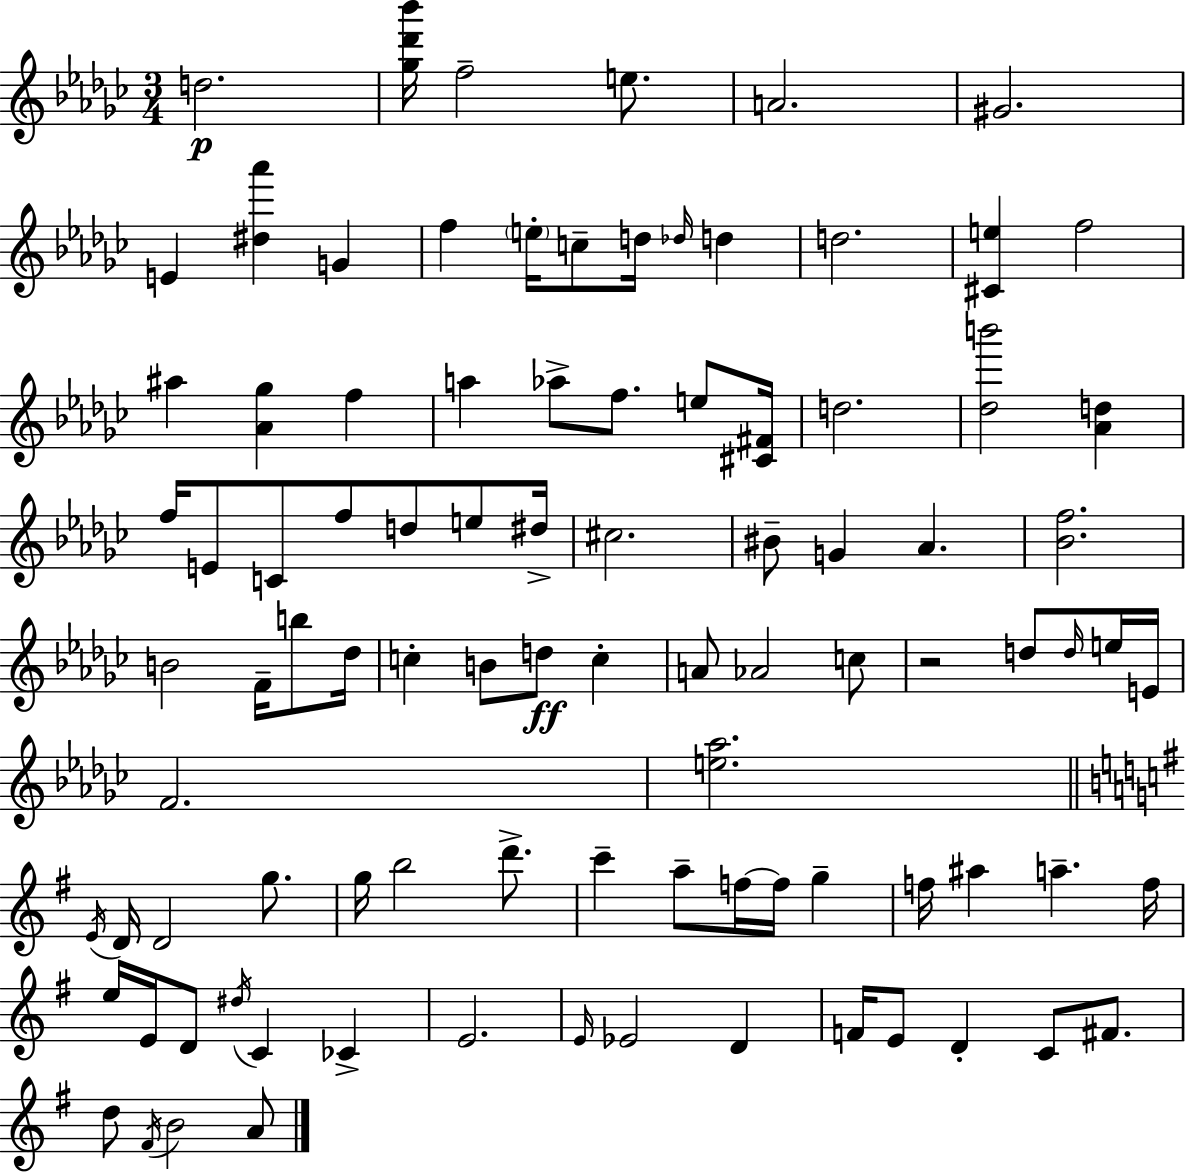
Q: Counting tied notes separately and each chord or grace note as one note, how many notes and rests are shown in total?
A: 94